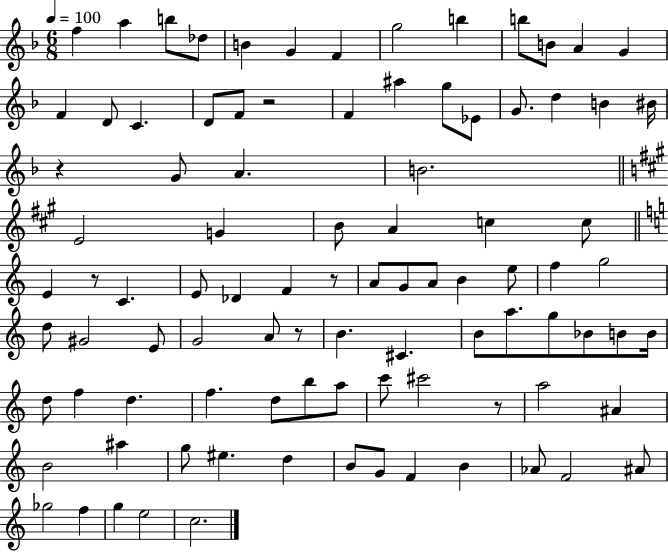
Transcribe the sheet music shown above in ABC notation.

X:1
T:
M:6/8
L:1/8
Q:1/4=100
K:F
f2 a2 =b _d | =B2 G2 F2 | g4 =b2 | =b =B A2 G2 |
F2 D C3 | D F z4 | F2 ^a2 g _E | G3/2 d2 =B2 ^B/2 |
z2 G A3 | =B6 ||
K:A
E4 =G2 | B A2 =c2 =c ||
K:C
E2 z C3 | E _D2 F2 z | A G A B2 e | f2 g4 |
d ^G4 E | G4 A z | B3 ^C3 | B a3/2 g _B =B =B/2 |
d f2 d3 | f3 d b a | c' ^c'4 z | a4 ^A2 |
B4 ^a2 | g ^e3 d2 | B G F2 B2 | _A F4 ^A |
_g4 f2 | g2 e4 | c6 |]